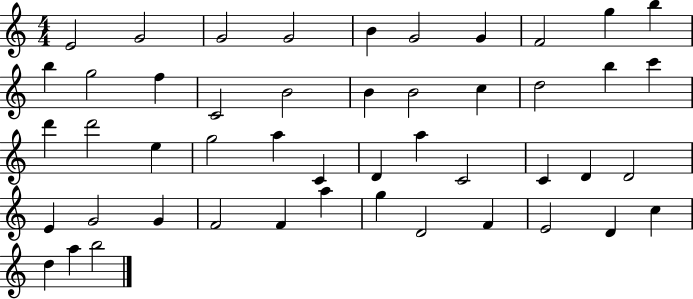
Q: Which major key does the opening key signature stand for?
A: C major